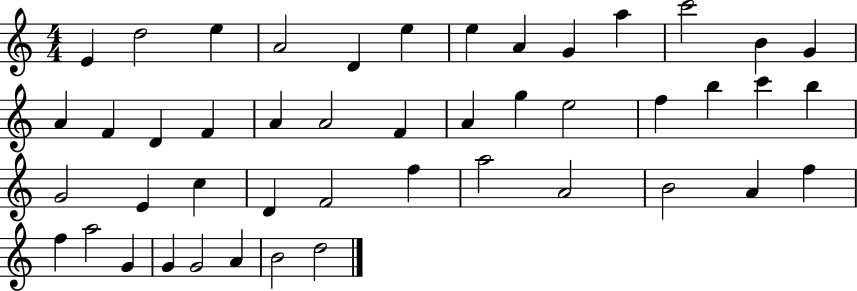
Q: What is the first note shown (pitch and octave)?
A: E4